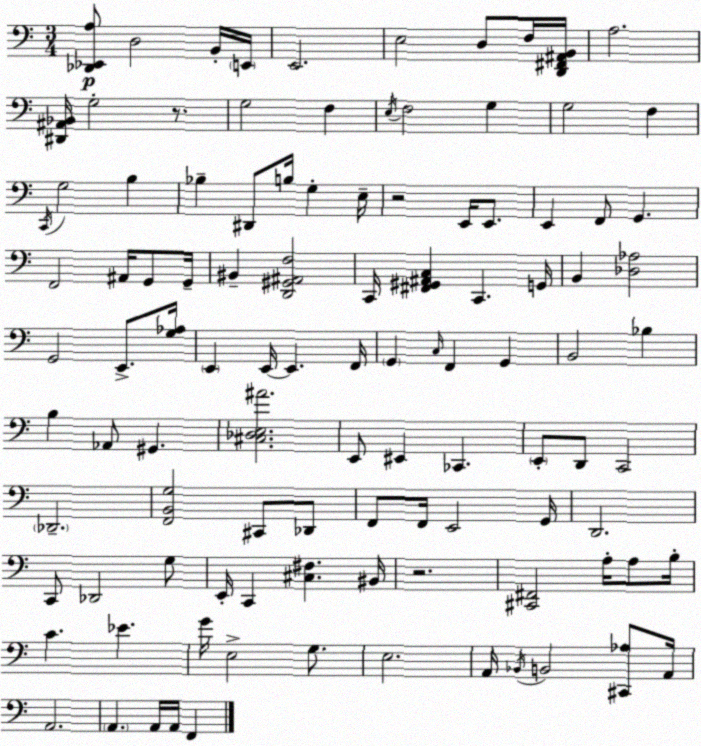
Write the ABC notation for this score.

X:1
T:
M:3/4
L:1/8
K:Am clef=bass
!p![_D,,_E,,A,] =D,4 .B,,/2 =E,,/2 | E,,6 | E,4 D, F,/2 [D,,^F,,^A,,B,,]/2 | A,6 |
[^D,,^A,,_B,,]/2 .G,4 z3/2 | G,4 F,2 | {/E,/2} F,4 G,2 | G,4 F,2 |
{/C,,/2} G,4 B,2 | !tenuto!_B,2 ^D,, =B,/2 .G,2 !tenuto!E,/2 | z4 E,,/2 E,,3/2 | E,,2 F,, G,,3 |
F,,4 ^A,,/2 G,, !tenuto!G,,/2 | !tenuto!^B,,2 [D,,^G,,^A,,F,]4 | C,,/2 [^F,,^G,,^A,,C,]2 C,,3 =G,,/2 | B,,2 [_D,_A,]4 |
G,,4 !accent!E,,3/2 [G,_A,]/2 | E,,2 E,,/2- E,,3 F,,/2 | G,,2 {C,/2} F,,2 G,,2 | B,,4 _B,2 |
B,2 _A,, ^G,,3 | [^C,_D,E,^A]6 | E,, ^E,,2 _C,,3 | .E,, D,, C,,4 |
!tenuto!_D,,6 | [F,,B,,G,]4 ^C,, _D,, | F,, F,,/2 E,,4 G,,/2 | D,,6 |
C,, _D,,4 G, | .E,,/2 C,,2 [^C,^F,]3 ^B,,/2 | z6 | [^C,,^F,,]4 .A,/2 A, .B,/2 |
C3 _E3 | G/2 !accent!E,4 G,3/2 | E,6 | A,,/2 {/_B,,/2} =B,,4 [^C,,_A,] =A,,/2 |
A,,6 | A,,3 A,,/2 A,,/2 F,,2 |]